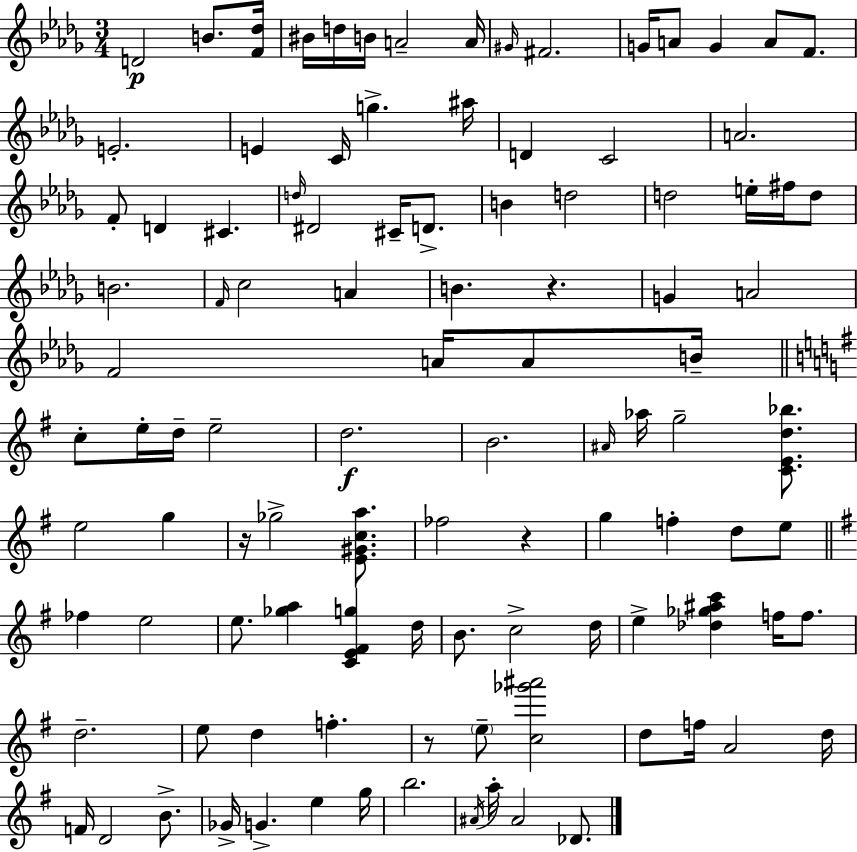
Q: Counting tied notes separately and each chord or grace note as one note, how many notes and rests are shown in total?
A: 105